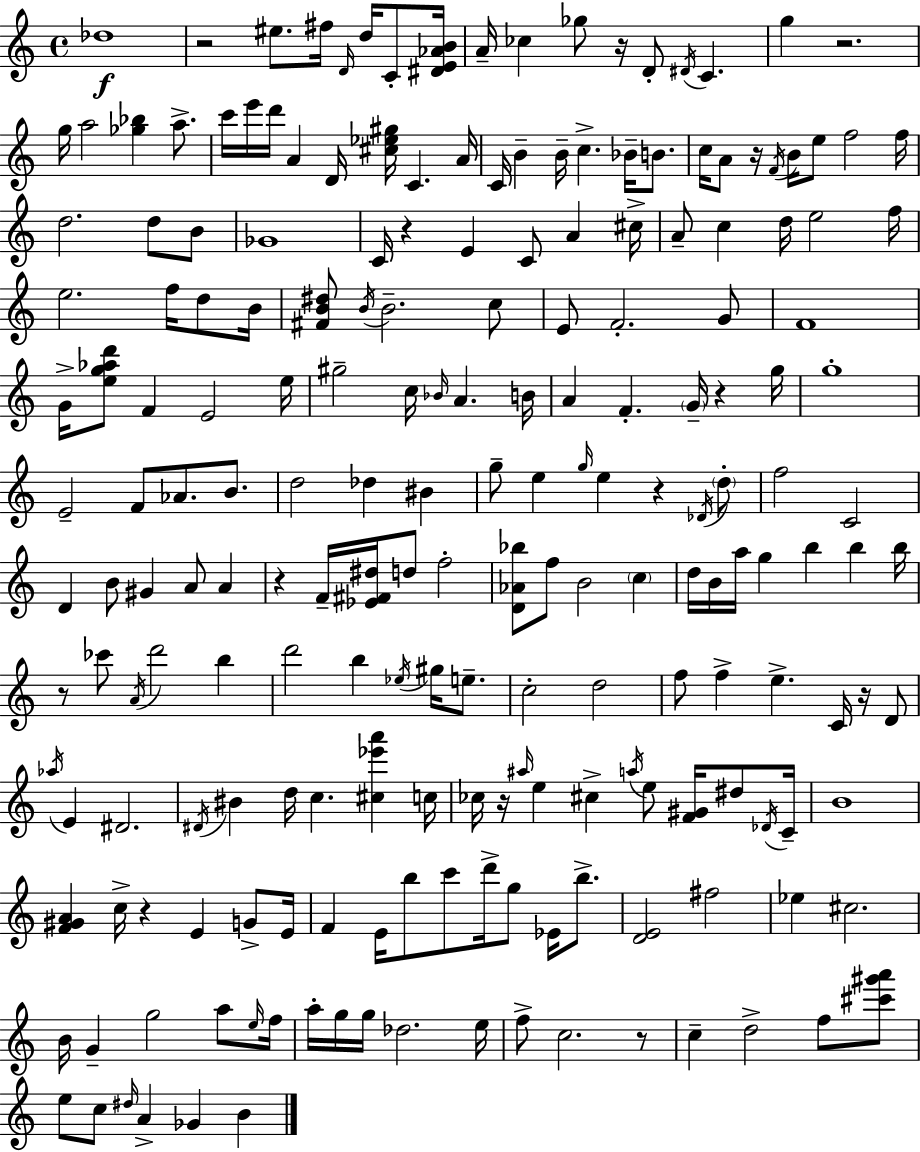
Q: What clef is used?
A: treble